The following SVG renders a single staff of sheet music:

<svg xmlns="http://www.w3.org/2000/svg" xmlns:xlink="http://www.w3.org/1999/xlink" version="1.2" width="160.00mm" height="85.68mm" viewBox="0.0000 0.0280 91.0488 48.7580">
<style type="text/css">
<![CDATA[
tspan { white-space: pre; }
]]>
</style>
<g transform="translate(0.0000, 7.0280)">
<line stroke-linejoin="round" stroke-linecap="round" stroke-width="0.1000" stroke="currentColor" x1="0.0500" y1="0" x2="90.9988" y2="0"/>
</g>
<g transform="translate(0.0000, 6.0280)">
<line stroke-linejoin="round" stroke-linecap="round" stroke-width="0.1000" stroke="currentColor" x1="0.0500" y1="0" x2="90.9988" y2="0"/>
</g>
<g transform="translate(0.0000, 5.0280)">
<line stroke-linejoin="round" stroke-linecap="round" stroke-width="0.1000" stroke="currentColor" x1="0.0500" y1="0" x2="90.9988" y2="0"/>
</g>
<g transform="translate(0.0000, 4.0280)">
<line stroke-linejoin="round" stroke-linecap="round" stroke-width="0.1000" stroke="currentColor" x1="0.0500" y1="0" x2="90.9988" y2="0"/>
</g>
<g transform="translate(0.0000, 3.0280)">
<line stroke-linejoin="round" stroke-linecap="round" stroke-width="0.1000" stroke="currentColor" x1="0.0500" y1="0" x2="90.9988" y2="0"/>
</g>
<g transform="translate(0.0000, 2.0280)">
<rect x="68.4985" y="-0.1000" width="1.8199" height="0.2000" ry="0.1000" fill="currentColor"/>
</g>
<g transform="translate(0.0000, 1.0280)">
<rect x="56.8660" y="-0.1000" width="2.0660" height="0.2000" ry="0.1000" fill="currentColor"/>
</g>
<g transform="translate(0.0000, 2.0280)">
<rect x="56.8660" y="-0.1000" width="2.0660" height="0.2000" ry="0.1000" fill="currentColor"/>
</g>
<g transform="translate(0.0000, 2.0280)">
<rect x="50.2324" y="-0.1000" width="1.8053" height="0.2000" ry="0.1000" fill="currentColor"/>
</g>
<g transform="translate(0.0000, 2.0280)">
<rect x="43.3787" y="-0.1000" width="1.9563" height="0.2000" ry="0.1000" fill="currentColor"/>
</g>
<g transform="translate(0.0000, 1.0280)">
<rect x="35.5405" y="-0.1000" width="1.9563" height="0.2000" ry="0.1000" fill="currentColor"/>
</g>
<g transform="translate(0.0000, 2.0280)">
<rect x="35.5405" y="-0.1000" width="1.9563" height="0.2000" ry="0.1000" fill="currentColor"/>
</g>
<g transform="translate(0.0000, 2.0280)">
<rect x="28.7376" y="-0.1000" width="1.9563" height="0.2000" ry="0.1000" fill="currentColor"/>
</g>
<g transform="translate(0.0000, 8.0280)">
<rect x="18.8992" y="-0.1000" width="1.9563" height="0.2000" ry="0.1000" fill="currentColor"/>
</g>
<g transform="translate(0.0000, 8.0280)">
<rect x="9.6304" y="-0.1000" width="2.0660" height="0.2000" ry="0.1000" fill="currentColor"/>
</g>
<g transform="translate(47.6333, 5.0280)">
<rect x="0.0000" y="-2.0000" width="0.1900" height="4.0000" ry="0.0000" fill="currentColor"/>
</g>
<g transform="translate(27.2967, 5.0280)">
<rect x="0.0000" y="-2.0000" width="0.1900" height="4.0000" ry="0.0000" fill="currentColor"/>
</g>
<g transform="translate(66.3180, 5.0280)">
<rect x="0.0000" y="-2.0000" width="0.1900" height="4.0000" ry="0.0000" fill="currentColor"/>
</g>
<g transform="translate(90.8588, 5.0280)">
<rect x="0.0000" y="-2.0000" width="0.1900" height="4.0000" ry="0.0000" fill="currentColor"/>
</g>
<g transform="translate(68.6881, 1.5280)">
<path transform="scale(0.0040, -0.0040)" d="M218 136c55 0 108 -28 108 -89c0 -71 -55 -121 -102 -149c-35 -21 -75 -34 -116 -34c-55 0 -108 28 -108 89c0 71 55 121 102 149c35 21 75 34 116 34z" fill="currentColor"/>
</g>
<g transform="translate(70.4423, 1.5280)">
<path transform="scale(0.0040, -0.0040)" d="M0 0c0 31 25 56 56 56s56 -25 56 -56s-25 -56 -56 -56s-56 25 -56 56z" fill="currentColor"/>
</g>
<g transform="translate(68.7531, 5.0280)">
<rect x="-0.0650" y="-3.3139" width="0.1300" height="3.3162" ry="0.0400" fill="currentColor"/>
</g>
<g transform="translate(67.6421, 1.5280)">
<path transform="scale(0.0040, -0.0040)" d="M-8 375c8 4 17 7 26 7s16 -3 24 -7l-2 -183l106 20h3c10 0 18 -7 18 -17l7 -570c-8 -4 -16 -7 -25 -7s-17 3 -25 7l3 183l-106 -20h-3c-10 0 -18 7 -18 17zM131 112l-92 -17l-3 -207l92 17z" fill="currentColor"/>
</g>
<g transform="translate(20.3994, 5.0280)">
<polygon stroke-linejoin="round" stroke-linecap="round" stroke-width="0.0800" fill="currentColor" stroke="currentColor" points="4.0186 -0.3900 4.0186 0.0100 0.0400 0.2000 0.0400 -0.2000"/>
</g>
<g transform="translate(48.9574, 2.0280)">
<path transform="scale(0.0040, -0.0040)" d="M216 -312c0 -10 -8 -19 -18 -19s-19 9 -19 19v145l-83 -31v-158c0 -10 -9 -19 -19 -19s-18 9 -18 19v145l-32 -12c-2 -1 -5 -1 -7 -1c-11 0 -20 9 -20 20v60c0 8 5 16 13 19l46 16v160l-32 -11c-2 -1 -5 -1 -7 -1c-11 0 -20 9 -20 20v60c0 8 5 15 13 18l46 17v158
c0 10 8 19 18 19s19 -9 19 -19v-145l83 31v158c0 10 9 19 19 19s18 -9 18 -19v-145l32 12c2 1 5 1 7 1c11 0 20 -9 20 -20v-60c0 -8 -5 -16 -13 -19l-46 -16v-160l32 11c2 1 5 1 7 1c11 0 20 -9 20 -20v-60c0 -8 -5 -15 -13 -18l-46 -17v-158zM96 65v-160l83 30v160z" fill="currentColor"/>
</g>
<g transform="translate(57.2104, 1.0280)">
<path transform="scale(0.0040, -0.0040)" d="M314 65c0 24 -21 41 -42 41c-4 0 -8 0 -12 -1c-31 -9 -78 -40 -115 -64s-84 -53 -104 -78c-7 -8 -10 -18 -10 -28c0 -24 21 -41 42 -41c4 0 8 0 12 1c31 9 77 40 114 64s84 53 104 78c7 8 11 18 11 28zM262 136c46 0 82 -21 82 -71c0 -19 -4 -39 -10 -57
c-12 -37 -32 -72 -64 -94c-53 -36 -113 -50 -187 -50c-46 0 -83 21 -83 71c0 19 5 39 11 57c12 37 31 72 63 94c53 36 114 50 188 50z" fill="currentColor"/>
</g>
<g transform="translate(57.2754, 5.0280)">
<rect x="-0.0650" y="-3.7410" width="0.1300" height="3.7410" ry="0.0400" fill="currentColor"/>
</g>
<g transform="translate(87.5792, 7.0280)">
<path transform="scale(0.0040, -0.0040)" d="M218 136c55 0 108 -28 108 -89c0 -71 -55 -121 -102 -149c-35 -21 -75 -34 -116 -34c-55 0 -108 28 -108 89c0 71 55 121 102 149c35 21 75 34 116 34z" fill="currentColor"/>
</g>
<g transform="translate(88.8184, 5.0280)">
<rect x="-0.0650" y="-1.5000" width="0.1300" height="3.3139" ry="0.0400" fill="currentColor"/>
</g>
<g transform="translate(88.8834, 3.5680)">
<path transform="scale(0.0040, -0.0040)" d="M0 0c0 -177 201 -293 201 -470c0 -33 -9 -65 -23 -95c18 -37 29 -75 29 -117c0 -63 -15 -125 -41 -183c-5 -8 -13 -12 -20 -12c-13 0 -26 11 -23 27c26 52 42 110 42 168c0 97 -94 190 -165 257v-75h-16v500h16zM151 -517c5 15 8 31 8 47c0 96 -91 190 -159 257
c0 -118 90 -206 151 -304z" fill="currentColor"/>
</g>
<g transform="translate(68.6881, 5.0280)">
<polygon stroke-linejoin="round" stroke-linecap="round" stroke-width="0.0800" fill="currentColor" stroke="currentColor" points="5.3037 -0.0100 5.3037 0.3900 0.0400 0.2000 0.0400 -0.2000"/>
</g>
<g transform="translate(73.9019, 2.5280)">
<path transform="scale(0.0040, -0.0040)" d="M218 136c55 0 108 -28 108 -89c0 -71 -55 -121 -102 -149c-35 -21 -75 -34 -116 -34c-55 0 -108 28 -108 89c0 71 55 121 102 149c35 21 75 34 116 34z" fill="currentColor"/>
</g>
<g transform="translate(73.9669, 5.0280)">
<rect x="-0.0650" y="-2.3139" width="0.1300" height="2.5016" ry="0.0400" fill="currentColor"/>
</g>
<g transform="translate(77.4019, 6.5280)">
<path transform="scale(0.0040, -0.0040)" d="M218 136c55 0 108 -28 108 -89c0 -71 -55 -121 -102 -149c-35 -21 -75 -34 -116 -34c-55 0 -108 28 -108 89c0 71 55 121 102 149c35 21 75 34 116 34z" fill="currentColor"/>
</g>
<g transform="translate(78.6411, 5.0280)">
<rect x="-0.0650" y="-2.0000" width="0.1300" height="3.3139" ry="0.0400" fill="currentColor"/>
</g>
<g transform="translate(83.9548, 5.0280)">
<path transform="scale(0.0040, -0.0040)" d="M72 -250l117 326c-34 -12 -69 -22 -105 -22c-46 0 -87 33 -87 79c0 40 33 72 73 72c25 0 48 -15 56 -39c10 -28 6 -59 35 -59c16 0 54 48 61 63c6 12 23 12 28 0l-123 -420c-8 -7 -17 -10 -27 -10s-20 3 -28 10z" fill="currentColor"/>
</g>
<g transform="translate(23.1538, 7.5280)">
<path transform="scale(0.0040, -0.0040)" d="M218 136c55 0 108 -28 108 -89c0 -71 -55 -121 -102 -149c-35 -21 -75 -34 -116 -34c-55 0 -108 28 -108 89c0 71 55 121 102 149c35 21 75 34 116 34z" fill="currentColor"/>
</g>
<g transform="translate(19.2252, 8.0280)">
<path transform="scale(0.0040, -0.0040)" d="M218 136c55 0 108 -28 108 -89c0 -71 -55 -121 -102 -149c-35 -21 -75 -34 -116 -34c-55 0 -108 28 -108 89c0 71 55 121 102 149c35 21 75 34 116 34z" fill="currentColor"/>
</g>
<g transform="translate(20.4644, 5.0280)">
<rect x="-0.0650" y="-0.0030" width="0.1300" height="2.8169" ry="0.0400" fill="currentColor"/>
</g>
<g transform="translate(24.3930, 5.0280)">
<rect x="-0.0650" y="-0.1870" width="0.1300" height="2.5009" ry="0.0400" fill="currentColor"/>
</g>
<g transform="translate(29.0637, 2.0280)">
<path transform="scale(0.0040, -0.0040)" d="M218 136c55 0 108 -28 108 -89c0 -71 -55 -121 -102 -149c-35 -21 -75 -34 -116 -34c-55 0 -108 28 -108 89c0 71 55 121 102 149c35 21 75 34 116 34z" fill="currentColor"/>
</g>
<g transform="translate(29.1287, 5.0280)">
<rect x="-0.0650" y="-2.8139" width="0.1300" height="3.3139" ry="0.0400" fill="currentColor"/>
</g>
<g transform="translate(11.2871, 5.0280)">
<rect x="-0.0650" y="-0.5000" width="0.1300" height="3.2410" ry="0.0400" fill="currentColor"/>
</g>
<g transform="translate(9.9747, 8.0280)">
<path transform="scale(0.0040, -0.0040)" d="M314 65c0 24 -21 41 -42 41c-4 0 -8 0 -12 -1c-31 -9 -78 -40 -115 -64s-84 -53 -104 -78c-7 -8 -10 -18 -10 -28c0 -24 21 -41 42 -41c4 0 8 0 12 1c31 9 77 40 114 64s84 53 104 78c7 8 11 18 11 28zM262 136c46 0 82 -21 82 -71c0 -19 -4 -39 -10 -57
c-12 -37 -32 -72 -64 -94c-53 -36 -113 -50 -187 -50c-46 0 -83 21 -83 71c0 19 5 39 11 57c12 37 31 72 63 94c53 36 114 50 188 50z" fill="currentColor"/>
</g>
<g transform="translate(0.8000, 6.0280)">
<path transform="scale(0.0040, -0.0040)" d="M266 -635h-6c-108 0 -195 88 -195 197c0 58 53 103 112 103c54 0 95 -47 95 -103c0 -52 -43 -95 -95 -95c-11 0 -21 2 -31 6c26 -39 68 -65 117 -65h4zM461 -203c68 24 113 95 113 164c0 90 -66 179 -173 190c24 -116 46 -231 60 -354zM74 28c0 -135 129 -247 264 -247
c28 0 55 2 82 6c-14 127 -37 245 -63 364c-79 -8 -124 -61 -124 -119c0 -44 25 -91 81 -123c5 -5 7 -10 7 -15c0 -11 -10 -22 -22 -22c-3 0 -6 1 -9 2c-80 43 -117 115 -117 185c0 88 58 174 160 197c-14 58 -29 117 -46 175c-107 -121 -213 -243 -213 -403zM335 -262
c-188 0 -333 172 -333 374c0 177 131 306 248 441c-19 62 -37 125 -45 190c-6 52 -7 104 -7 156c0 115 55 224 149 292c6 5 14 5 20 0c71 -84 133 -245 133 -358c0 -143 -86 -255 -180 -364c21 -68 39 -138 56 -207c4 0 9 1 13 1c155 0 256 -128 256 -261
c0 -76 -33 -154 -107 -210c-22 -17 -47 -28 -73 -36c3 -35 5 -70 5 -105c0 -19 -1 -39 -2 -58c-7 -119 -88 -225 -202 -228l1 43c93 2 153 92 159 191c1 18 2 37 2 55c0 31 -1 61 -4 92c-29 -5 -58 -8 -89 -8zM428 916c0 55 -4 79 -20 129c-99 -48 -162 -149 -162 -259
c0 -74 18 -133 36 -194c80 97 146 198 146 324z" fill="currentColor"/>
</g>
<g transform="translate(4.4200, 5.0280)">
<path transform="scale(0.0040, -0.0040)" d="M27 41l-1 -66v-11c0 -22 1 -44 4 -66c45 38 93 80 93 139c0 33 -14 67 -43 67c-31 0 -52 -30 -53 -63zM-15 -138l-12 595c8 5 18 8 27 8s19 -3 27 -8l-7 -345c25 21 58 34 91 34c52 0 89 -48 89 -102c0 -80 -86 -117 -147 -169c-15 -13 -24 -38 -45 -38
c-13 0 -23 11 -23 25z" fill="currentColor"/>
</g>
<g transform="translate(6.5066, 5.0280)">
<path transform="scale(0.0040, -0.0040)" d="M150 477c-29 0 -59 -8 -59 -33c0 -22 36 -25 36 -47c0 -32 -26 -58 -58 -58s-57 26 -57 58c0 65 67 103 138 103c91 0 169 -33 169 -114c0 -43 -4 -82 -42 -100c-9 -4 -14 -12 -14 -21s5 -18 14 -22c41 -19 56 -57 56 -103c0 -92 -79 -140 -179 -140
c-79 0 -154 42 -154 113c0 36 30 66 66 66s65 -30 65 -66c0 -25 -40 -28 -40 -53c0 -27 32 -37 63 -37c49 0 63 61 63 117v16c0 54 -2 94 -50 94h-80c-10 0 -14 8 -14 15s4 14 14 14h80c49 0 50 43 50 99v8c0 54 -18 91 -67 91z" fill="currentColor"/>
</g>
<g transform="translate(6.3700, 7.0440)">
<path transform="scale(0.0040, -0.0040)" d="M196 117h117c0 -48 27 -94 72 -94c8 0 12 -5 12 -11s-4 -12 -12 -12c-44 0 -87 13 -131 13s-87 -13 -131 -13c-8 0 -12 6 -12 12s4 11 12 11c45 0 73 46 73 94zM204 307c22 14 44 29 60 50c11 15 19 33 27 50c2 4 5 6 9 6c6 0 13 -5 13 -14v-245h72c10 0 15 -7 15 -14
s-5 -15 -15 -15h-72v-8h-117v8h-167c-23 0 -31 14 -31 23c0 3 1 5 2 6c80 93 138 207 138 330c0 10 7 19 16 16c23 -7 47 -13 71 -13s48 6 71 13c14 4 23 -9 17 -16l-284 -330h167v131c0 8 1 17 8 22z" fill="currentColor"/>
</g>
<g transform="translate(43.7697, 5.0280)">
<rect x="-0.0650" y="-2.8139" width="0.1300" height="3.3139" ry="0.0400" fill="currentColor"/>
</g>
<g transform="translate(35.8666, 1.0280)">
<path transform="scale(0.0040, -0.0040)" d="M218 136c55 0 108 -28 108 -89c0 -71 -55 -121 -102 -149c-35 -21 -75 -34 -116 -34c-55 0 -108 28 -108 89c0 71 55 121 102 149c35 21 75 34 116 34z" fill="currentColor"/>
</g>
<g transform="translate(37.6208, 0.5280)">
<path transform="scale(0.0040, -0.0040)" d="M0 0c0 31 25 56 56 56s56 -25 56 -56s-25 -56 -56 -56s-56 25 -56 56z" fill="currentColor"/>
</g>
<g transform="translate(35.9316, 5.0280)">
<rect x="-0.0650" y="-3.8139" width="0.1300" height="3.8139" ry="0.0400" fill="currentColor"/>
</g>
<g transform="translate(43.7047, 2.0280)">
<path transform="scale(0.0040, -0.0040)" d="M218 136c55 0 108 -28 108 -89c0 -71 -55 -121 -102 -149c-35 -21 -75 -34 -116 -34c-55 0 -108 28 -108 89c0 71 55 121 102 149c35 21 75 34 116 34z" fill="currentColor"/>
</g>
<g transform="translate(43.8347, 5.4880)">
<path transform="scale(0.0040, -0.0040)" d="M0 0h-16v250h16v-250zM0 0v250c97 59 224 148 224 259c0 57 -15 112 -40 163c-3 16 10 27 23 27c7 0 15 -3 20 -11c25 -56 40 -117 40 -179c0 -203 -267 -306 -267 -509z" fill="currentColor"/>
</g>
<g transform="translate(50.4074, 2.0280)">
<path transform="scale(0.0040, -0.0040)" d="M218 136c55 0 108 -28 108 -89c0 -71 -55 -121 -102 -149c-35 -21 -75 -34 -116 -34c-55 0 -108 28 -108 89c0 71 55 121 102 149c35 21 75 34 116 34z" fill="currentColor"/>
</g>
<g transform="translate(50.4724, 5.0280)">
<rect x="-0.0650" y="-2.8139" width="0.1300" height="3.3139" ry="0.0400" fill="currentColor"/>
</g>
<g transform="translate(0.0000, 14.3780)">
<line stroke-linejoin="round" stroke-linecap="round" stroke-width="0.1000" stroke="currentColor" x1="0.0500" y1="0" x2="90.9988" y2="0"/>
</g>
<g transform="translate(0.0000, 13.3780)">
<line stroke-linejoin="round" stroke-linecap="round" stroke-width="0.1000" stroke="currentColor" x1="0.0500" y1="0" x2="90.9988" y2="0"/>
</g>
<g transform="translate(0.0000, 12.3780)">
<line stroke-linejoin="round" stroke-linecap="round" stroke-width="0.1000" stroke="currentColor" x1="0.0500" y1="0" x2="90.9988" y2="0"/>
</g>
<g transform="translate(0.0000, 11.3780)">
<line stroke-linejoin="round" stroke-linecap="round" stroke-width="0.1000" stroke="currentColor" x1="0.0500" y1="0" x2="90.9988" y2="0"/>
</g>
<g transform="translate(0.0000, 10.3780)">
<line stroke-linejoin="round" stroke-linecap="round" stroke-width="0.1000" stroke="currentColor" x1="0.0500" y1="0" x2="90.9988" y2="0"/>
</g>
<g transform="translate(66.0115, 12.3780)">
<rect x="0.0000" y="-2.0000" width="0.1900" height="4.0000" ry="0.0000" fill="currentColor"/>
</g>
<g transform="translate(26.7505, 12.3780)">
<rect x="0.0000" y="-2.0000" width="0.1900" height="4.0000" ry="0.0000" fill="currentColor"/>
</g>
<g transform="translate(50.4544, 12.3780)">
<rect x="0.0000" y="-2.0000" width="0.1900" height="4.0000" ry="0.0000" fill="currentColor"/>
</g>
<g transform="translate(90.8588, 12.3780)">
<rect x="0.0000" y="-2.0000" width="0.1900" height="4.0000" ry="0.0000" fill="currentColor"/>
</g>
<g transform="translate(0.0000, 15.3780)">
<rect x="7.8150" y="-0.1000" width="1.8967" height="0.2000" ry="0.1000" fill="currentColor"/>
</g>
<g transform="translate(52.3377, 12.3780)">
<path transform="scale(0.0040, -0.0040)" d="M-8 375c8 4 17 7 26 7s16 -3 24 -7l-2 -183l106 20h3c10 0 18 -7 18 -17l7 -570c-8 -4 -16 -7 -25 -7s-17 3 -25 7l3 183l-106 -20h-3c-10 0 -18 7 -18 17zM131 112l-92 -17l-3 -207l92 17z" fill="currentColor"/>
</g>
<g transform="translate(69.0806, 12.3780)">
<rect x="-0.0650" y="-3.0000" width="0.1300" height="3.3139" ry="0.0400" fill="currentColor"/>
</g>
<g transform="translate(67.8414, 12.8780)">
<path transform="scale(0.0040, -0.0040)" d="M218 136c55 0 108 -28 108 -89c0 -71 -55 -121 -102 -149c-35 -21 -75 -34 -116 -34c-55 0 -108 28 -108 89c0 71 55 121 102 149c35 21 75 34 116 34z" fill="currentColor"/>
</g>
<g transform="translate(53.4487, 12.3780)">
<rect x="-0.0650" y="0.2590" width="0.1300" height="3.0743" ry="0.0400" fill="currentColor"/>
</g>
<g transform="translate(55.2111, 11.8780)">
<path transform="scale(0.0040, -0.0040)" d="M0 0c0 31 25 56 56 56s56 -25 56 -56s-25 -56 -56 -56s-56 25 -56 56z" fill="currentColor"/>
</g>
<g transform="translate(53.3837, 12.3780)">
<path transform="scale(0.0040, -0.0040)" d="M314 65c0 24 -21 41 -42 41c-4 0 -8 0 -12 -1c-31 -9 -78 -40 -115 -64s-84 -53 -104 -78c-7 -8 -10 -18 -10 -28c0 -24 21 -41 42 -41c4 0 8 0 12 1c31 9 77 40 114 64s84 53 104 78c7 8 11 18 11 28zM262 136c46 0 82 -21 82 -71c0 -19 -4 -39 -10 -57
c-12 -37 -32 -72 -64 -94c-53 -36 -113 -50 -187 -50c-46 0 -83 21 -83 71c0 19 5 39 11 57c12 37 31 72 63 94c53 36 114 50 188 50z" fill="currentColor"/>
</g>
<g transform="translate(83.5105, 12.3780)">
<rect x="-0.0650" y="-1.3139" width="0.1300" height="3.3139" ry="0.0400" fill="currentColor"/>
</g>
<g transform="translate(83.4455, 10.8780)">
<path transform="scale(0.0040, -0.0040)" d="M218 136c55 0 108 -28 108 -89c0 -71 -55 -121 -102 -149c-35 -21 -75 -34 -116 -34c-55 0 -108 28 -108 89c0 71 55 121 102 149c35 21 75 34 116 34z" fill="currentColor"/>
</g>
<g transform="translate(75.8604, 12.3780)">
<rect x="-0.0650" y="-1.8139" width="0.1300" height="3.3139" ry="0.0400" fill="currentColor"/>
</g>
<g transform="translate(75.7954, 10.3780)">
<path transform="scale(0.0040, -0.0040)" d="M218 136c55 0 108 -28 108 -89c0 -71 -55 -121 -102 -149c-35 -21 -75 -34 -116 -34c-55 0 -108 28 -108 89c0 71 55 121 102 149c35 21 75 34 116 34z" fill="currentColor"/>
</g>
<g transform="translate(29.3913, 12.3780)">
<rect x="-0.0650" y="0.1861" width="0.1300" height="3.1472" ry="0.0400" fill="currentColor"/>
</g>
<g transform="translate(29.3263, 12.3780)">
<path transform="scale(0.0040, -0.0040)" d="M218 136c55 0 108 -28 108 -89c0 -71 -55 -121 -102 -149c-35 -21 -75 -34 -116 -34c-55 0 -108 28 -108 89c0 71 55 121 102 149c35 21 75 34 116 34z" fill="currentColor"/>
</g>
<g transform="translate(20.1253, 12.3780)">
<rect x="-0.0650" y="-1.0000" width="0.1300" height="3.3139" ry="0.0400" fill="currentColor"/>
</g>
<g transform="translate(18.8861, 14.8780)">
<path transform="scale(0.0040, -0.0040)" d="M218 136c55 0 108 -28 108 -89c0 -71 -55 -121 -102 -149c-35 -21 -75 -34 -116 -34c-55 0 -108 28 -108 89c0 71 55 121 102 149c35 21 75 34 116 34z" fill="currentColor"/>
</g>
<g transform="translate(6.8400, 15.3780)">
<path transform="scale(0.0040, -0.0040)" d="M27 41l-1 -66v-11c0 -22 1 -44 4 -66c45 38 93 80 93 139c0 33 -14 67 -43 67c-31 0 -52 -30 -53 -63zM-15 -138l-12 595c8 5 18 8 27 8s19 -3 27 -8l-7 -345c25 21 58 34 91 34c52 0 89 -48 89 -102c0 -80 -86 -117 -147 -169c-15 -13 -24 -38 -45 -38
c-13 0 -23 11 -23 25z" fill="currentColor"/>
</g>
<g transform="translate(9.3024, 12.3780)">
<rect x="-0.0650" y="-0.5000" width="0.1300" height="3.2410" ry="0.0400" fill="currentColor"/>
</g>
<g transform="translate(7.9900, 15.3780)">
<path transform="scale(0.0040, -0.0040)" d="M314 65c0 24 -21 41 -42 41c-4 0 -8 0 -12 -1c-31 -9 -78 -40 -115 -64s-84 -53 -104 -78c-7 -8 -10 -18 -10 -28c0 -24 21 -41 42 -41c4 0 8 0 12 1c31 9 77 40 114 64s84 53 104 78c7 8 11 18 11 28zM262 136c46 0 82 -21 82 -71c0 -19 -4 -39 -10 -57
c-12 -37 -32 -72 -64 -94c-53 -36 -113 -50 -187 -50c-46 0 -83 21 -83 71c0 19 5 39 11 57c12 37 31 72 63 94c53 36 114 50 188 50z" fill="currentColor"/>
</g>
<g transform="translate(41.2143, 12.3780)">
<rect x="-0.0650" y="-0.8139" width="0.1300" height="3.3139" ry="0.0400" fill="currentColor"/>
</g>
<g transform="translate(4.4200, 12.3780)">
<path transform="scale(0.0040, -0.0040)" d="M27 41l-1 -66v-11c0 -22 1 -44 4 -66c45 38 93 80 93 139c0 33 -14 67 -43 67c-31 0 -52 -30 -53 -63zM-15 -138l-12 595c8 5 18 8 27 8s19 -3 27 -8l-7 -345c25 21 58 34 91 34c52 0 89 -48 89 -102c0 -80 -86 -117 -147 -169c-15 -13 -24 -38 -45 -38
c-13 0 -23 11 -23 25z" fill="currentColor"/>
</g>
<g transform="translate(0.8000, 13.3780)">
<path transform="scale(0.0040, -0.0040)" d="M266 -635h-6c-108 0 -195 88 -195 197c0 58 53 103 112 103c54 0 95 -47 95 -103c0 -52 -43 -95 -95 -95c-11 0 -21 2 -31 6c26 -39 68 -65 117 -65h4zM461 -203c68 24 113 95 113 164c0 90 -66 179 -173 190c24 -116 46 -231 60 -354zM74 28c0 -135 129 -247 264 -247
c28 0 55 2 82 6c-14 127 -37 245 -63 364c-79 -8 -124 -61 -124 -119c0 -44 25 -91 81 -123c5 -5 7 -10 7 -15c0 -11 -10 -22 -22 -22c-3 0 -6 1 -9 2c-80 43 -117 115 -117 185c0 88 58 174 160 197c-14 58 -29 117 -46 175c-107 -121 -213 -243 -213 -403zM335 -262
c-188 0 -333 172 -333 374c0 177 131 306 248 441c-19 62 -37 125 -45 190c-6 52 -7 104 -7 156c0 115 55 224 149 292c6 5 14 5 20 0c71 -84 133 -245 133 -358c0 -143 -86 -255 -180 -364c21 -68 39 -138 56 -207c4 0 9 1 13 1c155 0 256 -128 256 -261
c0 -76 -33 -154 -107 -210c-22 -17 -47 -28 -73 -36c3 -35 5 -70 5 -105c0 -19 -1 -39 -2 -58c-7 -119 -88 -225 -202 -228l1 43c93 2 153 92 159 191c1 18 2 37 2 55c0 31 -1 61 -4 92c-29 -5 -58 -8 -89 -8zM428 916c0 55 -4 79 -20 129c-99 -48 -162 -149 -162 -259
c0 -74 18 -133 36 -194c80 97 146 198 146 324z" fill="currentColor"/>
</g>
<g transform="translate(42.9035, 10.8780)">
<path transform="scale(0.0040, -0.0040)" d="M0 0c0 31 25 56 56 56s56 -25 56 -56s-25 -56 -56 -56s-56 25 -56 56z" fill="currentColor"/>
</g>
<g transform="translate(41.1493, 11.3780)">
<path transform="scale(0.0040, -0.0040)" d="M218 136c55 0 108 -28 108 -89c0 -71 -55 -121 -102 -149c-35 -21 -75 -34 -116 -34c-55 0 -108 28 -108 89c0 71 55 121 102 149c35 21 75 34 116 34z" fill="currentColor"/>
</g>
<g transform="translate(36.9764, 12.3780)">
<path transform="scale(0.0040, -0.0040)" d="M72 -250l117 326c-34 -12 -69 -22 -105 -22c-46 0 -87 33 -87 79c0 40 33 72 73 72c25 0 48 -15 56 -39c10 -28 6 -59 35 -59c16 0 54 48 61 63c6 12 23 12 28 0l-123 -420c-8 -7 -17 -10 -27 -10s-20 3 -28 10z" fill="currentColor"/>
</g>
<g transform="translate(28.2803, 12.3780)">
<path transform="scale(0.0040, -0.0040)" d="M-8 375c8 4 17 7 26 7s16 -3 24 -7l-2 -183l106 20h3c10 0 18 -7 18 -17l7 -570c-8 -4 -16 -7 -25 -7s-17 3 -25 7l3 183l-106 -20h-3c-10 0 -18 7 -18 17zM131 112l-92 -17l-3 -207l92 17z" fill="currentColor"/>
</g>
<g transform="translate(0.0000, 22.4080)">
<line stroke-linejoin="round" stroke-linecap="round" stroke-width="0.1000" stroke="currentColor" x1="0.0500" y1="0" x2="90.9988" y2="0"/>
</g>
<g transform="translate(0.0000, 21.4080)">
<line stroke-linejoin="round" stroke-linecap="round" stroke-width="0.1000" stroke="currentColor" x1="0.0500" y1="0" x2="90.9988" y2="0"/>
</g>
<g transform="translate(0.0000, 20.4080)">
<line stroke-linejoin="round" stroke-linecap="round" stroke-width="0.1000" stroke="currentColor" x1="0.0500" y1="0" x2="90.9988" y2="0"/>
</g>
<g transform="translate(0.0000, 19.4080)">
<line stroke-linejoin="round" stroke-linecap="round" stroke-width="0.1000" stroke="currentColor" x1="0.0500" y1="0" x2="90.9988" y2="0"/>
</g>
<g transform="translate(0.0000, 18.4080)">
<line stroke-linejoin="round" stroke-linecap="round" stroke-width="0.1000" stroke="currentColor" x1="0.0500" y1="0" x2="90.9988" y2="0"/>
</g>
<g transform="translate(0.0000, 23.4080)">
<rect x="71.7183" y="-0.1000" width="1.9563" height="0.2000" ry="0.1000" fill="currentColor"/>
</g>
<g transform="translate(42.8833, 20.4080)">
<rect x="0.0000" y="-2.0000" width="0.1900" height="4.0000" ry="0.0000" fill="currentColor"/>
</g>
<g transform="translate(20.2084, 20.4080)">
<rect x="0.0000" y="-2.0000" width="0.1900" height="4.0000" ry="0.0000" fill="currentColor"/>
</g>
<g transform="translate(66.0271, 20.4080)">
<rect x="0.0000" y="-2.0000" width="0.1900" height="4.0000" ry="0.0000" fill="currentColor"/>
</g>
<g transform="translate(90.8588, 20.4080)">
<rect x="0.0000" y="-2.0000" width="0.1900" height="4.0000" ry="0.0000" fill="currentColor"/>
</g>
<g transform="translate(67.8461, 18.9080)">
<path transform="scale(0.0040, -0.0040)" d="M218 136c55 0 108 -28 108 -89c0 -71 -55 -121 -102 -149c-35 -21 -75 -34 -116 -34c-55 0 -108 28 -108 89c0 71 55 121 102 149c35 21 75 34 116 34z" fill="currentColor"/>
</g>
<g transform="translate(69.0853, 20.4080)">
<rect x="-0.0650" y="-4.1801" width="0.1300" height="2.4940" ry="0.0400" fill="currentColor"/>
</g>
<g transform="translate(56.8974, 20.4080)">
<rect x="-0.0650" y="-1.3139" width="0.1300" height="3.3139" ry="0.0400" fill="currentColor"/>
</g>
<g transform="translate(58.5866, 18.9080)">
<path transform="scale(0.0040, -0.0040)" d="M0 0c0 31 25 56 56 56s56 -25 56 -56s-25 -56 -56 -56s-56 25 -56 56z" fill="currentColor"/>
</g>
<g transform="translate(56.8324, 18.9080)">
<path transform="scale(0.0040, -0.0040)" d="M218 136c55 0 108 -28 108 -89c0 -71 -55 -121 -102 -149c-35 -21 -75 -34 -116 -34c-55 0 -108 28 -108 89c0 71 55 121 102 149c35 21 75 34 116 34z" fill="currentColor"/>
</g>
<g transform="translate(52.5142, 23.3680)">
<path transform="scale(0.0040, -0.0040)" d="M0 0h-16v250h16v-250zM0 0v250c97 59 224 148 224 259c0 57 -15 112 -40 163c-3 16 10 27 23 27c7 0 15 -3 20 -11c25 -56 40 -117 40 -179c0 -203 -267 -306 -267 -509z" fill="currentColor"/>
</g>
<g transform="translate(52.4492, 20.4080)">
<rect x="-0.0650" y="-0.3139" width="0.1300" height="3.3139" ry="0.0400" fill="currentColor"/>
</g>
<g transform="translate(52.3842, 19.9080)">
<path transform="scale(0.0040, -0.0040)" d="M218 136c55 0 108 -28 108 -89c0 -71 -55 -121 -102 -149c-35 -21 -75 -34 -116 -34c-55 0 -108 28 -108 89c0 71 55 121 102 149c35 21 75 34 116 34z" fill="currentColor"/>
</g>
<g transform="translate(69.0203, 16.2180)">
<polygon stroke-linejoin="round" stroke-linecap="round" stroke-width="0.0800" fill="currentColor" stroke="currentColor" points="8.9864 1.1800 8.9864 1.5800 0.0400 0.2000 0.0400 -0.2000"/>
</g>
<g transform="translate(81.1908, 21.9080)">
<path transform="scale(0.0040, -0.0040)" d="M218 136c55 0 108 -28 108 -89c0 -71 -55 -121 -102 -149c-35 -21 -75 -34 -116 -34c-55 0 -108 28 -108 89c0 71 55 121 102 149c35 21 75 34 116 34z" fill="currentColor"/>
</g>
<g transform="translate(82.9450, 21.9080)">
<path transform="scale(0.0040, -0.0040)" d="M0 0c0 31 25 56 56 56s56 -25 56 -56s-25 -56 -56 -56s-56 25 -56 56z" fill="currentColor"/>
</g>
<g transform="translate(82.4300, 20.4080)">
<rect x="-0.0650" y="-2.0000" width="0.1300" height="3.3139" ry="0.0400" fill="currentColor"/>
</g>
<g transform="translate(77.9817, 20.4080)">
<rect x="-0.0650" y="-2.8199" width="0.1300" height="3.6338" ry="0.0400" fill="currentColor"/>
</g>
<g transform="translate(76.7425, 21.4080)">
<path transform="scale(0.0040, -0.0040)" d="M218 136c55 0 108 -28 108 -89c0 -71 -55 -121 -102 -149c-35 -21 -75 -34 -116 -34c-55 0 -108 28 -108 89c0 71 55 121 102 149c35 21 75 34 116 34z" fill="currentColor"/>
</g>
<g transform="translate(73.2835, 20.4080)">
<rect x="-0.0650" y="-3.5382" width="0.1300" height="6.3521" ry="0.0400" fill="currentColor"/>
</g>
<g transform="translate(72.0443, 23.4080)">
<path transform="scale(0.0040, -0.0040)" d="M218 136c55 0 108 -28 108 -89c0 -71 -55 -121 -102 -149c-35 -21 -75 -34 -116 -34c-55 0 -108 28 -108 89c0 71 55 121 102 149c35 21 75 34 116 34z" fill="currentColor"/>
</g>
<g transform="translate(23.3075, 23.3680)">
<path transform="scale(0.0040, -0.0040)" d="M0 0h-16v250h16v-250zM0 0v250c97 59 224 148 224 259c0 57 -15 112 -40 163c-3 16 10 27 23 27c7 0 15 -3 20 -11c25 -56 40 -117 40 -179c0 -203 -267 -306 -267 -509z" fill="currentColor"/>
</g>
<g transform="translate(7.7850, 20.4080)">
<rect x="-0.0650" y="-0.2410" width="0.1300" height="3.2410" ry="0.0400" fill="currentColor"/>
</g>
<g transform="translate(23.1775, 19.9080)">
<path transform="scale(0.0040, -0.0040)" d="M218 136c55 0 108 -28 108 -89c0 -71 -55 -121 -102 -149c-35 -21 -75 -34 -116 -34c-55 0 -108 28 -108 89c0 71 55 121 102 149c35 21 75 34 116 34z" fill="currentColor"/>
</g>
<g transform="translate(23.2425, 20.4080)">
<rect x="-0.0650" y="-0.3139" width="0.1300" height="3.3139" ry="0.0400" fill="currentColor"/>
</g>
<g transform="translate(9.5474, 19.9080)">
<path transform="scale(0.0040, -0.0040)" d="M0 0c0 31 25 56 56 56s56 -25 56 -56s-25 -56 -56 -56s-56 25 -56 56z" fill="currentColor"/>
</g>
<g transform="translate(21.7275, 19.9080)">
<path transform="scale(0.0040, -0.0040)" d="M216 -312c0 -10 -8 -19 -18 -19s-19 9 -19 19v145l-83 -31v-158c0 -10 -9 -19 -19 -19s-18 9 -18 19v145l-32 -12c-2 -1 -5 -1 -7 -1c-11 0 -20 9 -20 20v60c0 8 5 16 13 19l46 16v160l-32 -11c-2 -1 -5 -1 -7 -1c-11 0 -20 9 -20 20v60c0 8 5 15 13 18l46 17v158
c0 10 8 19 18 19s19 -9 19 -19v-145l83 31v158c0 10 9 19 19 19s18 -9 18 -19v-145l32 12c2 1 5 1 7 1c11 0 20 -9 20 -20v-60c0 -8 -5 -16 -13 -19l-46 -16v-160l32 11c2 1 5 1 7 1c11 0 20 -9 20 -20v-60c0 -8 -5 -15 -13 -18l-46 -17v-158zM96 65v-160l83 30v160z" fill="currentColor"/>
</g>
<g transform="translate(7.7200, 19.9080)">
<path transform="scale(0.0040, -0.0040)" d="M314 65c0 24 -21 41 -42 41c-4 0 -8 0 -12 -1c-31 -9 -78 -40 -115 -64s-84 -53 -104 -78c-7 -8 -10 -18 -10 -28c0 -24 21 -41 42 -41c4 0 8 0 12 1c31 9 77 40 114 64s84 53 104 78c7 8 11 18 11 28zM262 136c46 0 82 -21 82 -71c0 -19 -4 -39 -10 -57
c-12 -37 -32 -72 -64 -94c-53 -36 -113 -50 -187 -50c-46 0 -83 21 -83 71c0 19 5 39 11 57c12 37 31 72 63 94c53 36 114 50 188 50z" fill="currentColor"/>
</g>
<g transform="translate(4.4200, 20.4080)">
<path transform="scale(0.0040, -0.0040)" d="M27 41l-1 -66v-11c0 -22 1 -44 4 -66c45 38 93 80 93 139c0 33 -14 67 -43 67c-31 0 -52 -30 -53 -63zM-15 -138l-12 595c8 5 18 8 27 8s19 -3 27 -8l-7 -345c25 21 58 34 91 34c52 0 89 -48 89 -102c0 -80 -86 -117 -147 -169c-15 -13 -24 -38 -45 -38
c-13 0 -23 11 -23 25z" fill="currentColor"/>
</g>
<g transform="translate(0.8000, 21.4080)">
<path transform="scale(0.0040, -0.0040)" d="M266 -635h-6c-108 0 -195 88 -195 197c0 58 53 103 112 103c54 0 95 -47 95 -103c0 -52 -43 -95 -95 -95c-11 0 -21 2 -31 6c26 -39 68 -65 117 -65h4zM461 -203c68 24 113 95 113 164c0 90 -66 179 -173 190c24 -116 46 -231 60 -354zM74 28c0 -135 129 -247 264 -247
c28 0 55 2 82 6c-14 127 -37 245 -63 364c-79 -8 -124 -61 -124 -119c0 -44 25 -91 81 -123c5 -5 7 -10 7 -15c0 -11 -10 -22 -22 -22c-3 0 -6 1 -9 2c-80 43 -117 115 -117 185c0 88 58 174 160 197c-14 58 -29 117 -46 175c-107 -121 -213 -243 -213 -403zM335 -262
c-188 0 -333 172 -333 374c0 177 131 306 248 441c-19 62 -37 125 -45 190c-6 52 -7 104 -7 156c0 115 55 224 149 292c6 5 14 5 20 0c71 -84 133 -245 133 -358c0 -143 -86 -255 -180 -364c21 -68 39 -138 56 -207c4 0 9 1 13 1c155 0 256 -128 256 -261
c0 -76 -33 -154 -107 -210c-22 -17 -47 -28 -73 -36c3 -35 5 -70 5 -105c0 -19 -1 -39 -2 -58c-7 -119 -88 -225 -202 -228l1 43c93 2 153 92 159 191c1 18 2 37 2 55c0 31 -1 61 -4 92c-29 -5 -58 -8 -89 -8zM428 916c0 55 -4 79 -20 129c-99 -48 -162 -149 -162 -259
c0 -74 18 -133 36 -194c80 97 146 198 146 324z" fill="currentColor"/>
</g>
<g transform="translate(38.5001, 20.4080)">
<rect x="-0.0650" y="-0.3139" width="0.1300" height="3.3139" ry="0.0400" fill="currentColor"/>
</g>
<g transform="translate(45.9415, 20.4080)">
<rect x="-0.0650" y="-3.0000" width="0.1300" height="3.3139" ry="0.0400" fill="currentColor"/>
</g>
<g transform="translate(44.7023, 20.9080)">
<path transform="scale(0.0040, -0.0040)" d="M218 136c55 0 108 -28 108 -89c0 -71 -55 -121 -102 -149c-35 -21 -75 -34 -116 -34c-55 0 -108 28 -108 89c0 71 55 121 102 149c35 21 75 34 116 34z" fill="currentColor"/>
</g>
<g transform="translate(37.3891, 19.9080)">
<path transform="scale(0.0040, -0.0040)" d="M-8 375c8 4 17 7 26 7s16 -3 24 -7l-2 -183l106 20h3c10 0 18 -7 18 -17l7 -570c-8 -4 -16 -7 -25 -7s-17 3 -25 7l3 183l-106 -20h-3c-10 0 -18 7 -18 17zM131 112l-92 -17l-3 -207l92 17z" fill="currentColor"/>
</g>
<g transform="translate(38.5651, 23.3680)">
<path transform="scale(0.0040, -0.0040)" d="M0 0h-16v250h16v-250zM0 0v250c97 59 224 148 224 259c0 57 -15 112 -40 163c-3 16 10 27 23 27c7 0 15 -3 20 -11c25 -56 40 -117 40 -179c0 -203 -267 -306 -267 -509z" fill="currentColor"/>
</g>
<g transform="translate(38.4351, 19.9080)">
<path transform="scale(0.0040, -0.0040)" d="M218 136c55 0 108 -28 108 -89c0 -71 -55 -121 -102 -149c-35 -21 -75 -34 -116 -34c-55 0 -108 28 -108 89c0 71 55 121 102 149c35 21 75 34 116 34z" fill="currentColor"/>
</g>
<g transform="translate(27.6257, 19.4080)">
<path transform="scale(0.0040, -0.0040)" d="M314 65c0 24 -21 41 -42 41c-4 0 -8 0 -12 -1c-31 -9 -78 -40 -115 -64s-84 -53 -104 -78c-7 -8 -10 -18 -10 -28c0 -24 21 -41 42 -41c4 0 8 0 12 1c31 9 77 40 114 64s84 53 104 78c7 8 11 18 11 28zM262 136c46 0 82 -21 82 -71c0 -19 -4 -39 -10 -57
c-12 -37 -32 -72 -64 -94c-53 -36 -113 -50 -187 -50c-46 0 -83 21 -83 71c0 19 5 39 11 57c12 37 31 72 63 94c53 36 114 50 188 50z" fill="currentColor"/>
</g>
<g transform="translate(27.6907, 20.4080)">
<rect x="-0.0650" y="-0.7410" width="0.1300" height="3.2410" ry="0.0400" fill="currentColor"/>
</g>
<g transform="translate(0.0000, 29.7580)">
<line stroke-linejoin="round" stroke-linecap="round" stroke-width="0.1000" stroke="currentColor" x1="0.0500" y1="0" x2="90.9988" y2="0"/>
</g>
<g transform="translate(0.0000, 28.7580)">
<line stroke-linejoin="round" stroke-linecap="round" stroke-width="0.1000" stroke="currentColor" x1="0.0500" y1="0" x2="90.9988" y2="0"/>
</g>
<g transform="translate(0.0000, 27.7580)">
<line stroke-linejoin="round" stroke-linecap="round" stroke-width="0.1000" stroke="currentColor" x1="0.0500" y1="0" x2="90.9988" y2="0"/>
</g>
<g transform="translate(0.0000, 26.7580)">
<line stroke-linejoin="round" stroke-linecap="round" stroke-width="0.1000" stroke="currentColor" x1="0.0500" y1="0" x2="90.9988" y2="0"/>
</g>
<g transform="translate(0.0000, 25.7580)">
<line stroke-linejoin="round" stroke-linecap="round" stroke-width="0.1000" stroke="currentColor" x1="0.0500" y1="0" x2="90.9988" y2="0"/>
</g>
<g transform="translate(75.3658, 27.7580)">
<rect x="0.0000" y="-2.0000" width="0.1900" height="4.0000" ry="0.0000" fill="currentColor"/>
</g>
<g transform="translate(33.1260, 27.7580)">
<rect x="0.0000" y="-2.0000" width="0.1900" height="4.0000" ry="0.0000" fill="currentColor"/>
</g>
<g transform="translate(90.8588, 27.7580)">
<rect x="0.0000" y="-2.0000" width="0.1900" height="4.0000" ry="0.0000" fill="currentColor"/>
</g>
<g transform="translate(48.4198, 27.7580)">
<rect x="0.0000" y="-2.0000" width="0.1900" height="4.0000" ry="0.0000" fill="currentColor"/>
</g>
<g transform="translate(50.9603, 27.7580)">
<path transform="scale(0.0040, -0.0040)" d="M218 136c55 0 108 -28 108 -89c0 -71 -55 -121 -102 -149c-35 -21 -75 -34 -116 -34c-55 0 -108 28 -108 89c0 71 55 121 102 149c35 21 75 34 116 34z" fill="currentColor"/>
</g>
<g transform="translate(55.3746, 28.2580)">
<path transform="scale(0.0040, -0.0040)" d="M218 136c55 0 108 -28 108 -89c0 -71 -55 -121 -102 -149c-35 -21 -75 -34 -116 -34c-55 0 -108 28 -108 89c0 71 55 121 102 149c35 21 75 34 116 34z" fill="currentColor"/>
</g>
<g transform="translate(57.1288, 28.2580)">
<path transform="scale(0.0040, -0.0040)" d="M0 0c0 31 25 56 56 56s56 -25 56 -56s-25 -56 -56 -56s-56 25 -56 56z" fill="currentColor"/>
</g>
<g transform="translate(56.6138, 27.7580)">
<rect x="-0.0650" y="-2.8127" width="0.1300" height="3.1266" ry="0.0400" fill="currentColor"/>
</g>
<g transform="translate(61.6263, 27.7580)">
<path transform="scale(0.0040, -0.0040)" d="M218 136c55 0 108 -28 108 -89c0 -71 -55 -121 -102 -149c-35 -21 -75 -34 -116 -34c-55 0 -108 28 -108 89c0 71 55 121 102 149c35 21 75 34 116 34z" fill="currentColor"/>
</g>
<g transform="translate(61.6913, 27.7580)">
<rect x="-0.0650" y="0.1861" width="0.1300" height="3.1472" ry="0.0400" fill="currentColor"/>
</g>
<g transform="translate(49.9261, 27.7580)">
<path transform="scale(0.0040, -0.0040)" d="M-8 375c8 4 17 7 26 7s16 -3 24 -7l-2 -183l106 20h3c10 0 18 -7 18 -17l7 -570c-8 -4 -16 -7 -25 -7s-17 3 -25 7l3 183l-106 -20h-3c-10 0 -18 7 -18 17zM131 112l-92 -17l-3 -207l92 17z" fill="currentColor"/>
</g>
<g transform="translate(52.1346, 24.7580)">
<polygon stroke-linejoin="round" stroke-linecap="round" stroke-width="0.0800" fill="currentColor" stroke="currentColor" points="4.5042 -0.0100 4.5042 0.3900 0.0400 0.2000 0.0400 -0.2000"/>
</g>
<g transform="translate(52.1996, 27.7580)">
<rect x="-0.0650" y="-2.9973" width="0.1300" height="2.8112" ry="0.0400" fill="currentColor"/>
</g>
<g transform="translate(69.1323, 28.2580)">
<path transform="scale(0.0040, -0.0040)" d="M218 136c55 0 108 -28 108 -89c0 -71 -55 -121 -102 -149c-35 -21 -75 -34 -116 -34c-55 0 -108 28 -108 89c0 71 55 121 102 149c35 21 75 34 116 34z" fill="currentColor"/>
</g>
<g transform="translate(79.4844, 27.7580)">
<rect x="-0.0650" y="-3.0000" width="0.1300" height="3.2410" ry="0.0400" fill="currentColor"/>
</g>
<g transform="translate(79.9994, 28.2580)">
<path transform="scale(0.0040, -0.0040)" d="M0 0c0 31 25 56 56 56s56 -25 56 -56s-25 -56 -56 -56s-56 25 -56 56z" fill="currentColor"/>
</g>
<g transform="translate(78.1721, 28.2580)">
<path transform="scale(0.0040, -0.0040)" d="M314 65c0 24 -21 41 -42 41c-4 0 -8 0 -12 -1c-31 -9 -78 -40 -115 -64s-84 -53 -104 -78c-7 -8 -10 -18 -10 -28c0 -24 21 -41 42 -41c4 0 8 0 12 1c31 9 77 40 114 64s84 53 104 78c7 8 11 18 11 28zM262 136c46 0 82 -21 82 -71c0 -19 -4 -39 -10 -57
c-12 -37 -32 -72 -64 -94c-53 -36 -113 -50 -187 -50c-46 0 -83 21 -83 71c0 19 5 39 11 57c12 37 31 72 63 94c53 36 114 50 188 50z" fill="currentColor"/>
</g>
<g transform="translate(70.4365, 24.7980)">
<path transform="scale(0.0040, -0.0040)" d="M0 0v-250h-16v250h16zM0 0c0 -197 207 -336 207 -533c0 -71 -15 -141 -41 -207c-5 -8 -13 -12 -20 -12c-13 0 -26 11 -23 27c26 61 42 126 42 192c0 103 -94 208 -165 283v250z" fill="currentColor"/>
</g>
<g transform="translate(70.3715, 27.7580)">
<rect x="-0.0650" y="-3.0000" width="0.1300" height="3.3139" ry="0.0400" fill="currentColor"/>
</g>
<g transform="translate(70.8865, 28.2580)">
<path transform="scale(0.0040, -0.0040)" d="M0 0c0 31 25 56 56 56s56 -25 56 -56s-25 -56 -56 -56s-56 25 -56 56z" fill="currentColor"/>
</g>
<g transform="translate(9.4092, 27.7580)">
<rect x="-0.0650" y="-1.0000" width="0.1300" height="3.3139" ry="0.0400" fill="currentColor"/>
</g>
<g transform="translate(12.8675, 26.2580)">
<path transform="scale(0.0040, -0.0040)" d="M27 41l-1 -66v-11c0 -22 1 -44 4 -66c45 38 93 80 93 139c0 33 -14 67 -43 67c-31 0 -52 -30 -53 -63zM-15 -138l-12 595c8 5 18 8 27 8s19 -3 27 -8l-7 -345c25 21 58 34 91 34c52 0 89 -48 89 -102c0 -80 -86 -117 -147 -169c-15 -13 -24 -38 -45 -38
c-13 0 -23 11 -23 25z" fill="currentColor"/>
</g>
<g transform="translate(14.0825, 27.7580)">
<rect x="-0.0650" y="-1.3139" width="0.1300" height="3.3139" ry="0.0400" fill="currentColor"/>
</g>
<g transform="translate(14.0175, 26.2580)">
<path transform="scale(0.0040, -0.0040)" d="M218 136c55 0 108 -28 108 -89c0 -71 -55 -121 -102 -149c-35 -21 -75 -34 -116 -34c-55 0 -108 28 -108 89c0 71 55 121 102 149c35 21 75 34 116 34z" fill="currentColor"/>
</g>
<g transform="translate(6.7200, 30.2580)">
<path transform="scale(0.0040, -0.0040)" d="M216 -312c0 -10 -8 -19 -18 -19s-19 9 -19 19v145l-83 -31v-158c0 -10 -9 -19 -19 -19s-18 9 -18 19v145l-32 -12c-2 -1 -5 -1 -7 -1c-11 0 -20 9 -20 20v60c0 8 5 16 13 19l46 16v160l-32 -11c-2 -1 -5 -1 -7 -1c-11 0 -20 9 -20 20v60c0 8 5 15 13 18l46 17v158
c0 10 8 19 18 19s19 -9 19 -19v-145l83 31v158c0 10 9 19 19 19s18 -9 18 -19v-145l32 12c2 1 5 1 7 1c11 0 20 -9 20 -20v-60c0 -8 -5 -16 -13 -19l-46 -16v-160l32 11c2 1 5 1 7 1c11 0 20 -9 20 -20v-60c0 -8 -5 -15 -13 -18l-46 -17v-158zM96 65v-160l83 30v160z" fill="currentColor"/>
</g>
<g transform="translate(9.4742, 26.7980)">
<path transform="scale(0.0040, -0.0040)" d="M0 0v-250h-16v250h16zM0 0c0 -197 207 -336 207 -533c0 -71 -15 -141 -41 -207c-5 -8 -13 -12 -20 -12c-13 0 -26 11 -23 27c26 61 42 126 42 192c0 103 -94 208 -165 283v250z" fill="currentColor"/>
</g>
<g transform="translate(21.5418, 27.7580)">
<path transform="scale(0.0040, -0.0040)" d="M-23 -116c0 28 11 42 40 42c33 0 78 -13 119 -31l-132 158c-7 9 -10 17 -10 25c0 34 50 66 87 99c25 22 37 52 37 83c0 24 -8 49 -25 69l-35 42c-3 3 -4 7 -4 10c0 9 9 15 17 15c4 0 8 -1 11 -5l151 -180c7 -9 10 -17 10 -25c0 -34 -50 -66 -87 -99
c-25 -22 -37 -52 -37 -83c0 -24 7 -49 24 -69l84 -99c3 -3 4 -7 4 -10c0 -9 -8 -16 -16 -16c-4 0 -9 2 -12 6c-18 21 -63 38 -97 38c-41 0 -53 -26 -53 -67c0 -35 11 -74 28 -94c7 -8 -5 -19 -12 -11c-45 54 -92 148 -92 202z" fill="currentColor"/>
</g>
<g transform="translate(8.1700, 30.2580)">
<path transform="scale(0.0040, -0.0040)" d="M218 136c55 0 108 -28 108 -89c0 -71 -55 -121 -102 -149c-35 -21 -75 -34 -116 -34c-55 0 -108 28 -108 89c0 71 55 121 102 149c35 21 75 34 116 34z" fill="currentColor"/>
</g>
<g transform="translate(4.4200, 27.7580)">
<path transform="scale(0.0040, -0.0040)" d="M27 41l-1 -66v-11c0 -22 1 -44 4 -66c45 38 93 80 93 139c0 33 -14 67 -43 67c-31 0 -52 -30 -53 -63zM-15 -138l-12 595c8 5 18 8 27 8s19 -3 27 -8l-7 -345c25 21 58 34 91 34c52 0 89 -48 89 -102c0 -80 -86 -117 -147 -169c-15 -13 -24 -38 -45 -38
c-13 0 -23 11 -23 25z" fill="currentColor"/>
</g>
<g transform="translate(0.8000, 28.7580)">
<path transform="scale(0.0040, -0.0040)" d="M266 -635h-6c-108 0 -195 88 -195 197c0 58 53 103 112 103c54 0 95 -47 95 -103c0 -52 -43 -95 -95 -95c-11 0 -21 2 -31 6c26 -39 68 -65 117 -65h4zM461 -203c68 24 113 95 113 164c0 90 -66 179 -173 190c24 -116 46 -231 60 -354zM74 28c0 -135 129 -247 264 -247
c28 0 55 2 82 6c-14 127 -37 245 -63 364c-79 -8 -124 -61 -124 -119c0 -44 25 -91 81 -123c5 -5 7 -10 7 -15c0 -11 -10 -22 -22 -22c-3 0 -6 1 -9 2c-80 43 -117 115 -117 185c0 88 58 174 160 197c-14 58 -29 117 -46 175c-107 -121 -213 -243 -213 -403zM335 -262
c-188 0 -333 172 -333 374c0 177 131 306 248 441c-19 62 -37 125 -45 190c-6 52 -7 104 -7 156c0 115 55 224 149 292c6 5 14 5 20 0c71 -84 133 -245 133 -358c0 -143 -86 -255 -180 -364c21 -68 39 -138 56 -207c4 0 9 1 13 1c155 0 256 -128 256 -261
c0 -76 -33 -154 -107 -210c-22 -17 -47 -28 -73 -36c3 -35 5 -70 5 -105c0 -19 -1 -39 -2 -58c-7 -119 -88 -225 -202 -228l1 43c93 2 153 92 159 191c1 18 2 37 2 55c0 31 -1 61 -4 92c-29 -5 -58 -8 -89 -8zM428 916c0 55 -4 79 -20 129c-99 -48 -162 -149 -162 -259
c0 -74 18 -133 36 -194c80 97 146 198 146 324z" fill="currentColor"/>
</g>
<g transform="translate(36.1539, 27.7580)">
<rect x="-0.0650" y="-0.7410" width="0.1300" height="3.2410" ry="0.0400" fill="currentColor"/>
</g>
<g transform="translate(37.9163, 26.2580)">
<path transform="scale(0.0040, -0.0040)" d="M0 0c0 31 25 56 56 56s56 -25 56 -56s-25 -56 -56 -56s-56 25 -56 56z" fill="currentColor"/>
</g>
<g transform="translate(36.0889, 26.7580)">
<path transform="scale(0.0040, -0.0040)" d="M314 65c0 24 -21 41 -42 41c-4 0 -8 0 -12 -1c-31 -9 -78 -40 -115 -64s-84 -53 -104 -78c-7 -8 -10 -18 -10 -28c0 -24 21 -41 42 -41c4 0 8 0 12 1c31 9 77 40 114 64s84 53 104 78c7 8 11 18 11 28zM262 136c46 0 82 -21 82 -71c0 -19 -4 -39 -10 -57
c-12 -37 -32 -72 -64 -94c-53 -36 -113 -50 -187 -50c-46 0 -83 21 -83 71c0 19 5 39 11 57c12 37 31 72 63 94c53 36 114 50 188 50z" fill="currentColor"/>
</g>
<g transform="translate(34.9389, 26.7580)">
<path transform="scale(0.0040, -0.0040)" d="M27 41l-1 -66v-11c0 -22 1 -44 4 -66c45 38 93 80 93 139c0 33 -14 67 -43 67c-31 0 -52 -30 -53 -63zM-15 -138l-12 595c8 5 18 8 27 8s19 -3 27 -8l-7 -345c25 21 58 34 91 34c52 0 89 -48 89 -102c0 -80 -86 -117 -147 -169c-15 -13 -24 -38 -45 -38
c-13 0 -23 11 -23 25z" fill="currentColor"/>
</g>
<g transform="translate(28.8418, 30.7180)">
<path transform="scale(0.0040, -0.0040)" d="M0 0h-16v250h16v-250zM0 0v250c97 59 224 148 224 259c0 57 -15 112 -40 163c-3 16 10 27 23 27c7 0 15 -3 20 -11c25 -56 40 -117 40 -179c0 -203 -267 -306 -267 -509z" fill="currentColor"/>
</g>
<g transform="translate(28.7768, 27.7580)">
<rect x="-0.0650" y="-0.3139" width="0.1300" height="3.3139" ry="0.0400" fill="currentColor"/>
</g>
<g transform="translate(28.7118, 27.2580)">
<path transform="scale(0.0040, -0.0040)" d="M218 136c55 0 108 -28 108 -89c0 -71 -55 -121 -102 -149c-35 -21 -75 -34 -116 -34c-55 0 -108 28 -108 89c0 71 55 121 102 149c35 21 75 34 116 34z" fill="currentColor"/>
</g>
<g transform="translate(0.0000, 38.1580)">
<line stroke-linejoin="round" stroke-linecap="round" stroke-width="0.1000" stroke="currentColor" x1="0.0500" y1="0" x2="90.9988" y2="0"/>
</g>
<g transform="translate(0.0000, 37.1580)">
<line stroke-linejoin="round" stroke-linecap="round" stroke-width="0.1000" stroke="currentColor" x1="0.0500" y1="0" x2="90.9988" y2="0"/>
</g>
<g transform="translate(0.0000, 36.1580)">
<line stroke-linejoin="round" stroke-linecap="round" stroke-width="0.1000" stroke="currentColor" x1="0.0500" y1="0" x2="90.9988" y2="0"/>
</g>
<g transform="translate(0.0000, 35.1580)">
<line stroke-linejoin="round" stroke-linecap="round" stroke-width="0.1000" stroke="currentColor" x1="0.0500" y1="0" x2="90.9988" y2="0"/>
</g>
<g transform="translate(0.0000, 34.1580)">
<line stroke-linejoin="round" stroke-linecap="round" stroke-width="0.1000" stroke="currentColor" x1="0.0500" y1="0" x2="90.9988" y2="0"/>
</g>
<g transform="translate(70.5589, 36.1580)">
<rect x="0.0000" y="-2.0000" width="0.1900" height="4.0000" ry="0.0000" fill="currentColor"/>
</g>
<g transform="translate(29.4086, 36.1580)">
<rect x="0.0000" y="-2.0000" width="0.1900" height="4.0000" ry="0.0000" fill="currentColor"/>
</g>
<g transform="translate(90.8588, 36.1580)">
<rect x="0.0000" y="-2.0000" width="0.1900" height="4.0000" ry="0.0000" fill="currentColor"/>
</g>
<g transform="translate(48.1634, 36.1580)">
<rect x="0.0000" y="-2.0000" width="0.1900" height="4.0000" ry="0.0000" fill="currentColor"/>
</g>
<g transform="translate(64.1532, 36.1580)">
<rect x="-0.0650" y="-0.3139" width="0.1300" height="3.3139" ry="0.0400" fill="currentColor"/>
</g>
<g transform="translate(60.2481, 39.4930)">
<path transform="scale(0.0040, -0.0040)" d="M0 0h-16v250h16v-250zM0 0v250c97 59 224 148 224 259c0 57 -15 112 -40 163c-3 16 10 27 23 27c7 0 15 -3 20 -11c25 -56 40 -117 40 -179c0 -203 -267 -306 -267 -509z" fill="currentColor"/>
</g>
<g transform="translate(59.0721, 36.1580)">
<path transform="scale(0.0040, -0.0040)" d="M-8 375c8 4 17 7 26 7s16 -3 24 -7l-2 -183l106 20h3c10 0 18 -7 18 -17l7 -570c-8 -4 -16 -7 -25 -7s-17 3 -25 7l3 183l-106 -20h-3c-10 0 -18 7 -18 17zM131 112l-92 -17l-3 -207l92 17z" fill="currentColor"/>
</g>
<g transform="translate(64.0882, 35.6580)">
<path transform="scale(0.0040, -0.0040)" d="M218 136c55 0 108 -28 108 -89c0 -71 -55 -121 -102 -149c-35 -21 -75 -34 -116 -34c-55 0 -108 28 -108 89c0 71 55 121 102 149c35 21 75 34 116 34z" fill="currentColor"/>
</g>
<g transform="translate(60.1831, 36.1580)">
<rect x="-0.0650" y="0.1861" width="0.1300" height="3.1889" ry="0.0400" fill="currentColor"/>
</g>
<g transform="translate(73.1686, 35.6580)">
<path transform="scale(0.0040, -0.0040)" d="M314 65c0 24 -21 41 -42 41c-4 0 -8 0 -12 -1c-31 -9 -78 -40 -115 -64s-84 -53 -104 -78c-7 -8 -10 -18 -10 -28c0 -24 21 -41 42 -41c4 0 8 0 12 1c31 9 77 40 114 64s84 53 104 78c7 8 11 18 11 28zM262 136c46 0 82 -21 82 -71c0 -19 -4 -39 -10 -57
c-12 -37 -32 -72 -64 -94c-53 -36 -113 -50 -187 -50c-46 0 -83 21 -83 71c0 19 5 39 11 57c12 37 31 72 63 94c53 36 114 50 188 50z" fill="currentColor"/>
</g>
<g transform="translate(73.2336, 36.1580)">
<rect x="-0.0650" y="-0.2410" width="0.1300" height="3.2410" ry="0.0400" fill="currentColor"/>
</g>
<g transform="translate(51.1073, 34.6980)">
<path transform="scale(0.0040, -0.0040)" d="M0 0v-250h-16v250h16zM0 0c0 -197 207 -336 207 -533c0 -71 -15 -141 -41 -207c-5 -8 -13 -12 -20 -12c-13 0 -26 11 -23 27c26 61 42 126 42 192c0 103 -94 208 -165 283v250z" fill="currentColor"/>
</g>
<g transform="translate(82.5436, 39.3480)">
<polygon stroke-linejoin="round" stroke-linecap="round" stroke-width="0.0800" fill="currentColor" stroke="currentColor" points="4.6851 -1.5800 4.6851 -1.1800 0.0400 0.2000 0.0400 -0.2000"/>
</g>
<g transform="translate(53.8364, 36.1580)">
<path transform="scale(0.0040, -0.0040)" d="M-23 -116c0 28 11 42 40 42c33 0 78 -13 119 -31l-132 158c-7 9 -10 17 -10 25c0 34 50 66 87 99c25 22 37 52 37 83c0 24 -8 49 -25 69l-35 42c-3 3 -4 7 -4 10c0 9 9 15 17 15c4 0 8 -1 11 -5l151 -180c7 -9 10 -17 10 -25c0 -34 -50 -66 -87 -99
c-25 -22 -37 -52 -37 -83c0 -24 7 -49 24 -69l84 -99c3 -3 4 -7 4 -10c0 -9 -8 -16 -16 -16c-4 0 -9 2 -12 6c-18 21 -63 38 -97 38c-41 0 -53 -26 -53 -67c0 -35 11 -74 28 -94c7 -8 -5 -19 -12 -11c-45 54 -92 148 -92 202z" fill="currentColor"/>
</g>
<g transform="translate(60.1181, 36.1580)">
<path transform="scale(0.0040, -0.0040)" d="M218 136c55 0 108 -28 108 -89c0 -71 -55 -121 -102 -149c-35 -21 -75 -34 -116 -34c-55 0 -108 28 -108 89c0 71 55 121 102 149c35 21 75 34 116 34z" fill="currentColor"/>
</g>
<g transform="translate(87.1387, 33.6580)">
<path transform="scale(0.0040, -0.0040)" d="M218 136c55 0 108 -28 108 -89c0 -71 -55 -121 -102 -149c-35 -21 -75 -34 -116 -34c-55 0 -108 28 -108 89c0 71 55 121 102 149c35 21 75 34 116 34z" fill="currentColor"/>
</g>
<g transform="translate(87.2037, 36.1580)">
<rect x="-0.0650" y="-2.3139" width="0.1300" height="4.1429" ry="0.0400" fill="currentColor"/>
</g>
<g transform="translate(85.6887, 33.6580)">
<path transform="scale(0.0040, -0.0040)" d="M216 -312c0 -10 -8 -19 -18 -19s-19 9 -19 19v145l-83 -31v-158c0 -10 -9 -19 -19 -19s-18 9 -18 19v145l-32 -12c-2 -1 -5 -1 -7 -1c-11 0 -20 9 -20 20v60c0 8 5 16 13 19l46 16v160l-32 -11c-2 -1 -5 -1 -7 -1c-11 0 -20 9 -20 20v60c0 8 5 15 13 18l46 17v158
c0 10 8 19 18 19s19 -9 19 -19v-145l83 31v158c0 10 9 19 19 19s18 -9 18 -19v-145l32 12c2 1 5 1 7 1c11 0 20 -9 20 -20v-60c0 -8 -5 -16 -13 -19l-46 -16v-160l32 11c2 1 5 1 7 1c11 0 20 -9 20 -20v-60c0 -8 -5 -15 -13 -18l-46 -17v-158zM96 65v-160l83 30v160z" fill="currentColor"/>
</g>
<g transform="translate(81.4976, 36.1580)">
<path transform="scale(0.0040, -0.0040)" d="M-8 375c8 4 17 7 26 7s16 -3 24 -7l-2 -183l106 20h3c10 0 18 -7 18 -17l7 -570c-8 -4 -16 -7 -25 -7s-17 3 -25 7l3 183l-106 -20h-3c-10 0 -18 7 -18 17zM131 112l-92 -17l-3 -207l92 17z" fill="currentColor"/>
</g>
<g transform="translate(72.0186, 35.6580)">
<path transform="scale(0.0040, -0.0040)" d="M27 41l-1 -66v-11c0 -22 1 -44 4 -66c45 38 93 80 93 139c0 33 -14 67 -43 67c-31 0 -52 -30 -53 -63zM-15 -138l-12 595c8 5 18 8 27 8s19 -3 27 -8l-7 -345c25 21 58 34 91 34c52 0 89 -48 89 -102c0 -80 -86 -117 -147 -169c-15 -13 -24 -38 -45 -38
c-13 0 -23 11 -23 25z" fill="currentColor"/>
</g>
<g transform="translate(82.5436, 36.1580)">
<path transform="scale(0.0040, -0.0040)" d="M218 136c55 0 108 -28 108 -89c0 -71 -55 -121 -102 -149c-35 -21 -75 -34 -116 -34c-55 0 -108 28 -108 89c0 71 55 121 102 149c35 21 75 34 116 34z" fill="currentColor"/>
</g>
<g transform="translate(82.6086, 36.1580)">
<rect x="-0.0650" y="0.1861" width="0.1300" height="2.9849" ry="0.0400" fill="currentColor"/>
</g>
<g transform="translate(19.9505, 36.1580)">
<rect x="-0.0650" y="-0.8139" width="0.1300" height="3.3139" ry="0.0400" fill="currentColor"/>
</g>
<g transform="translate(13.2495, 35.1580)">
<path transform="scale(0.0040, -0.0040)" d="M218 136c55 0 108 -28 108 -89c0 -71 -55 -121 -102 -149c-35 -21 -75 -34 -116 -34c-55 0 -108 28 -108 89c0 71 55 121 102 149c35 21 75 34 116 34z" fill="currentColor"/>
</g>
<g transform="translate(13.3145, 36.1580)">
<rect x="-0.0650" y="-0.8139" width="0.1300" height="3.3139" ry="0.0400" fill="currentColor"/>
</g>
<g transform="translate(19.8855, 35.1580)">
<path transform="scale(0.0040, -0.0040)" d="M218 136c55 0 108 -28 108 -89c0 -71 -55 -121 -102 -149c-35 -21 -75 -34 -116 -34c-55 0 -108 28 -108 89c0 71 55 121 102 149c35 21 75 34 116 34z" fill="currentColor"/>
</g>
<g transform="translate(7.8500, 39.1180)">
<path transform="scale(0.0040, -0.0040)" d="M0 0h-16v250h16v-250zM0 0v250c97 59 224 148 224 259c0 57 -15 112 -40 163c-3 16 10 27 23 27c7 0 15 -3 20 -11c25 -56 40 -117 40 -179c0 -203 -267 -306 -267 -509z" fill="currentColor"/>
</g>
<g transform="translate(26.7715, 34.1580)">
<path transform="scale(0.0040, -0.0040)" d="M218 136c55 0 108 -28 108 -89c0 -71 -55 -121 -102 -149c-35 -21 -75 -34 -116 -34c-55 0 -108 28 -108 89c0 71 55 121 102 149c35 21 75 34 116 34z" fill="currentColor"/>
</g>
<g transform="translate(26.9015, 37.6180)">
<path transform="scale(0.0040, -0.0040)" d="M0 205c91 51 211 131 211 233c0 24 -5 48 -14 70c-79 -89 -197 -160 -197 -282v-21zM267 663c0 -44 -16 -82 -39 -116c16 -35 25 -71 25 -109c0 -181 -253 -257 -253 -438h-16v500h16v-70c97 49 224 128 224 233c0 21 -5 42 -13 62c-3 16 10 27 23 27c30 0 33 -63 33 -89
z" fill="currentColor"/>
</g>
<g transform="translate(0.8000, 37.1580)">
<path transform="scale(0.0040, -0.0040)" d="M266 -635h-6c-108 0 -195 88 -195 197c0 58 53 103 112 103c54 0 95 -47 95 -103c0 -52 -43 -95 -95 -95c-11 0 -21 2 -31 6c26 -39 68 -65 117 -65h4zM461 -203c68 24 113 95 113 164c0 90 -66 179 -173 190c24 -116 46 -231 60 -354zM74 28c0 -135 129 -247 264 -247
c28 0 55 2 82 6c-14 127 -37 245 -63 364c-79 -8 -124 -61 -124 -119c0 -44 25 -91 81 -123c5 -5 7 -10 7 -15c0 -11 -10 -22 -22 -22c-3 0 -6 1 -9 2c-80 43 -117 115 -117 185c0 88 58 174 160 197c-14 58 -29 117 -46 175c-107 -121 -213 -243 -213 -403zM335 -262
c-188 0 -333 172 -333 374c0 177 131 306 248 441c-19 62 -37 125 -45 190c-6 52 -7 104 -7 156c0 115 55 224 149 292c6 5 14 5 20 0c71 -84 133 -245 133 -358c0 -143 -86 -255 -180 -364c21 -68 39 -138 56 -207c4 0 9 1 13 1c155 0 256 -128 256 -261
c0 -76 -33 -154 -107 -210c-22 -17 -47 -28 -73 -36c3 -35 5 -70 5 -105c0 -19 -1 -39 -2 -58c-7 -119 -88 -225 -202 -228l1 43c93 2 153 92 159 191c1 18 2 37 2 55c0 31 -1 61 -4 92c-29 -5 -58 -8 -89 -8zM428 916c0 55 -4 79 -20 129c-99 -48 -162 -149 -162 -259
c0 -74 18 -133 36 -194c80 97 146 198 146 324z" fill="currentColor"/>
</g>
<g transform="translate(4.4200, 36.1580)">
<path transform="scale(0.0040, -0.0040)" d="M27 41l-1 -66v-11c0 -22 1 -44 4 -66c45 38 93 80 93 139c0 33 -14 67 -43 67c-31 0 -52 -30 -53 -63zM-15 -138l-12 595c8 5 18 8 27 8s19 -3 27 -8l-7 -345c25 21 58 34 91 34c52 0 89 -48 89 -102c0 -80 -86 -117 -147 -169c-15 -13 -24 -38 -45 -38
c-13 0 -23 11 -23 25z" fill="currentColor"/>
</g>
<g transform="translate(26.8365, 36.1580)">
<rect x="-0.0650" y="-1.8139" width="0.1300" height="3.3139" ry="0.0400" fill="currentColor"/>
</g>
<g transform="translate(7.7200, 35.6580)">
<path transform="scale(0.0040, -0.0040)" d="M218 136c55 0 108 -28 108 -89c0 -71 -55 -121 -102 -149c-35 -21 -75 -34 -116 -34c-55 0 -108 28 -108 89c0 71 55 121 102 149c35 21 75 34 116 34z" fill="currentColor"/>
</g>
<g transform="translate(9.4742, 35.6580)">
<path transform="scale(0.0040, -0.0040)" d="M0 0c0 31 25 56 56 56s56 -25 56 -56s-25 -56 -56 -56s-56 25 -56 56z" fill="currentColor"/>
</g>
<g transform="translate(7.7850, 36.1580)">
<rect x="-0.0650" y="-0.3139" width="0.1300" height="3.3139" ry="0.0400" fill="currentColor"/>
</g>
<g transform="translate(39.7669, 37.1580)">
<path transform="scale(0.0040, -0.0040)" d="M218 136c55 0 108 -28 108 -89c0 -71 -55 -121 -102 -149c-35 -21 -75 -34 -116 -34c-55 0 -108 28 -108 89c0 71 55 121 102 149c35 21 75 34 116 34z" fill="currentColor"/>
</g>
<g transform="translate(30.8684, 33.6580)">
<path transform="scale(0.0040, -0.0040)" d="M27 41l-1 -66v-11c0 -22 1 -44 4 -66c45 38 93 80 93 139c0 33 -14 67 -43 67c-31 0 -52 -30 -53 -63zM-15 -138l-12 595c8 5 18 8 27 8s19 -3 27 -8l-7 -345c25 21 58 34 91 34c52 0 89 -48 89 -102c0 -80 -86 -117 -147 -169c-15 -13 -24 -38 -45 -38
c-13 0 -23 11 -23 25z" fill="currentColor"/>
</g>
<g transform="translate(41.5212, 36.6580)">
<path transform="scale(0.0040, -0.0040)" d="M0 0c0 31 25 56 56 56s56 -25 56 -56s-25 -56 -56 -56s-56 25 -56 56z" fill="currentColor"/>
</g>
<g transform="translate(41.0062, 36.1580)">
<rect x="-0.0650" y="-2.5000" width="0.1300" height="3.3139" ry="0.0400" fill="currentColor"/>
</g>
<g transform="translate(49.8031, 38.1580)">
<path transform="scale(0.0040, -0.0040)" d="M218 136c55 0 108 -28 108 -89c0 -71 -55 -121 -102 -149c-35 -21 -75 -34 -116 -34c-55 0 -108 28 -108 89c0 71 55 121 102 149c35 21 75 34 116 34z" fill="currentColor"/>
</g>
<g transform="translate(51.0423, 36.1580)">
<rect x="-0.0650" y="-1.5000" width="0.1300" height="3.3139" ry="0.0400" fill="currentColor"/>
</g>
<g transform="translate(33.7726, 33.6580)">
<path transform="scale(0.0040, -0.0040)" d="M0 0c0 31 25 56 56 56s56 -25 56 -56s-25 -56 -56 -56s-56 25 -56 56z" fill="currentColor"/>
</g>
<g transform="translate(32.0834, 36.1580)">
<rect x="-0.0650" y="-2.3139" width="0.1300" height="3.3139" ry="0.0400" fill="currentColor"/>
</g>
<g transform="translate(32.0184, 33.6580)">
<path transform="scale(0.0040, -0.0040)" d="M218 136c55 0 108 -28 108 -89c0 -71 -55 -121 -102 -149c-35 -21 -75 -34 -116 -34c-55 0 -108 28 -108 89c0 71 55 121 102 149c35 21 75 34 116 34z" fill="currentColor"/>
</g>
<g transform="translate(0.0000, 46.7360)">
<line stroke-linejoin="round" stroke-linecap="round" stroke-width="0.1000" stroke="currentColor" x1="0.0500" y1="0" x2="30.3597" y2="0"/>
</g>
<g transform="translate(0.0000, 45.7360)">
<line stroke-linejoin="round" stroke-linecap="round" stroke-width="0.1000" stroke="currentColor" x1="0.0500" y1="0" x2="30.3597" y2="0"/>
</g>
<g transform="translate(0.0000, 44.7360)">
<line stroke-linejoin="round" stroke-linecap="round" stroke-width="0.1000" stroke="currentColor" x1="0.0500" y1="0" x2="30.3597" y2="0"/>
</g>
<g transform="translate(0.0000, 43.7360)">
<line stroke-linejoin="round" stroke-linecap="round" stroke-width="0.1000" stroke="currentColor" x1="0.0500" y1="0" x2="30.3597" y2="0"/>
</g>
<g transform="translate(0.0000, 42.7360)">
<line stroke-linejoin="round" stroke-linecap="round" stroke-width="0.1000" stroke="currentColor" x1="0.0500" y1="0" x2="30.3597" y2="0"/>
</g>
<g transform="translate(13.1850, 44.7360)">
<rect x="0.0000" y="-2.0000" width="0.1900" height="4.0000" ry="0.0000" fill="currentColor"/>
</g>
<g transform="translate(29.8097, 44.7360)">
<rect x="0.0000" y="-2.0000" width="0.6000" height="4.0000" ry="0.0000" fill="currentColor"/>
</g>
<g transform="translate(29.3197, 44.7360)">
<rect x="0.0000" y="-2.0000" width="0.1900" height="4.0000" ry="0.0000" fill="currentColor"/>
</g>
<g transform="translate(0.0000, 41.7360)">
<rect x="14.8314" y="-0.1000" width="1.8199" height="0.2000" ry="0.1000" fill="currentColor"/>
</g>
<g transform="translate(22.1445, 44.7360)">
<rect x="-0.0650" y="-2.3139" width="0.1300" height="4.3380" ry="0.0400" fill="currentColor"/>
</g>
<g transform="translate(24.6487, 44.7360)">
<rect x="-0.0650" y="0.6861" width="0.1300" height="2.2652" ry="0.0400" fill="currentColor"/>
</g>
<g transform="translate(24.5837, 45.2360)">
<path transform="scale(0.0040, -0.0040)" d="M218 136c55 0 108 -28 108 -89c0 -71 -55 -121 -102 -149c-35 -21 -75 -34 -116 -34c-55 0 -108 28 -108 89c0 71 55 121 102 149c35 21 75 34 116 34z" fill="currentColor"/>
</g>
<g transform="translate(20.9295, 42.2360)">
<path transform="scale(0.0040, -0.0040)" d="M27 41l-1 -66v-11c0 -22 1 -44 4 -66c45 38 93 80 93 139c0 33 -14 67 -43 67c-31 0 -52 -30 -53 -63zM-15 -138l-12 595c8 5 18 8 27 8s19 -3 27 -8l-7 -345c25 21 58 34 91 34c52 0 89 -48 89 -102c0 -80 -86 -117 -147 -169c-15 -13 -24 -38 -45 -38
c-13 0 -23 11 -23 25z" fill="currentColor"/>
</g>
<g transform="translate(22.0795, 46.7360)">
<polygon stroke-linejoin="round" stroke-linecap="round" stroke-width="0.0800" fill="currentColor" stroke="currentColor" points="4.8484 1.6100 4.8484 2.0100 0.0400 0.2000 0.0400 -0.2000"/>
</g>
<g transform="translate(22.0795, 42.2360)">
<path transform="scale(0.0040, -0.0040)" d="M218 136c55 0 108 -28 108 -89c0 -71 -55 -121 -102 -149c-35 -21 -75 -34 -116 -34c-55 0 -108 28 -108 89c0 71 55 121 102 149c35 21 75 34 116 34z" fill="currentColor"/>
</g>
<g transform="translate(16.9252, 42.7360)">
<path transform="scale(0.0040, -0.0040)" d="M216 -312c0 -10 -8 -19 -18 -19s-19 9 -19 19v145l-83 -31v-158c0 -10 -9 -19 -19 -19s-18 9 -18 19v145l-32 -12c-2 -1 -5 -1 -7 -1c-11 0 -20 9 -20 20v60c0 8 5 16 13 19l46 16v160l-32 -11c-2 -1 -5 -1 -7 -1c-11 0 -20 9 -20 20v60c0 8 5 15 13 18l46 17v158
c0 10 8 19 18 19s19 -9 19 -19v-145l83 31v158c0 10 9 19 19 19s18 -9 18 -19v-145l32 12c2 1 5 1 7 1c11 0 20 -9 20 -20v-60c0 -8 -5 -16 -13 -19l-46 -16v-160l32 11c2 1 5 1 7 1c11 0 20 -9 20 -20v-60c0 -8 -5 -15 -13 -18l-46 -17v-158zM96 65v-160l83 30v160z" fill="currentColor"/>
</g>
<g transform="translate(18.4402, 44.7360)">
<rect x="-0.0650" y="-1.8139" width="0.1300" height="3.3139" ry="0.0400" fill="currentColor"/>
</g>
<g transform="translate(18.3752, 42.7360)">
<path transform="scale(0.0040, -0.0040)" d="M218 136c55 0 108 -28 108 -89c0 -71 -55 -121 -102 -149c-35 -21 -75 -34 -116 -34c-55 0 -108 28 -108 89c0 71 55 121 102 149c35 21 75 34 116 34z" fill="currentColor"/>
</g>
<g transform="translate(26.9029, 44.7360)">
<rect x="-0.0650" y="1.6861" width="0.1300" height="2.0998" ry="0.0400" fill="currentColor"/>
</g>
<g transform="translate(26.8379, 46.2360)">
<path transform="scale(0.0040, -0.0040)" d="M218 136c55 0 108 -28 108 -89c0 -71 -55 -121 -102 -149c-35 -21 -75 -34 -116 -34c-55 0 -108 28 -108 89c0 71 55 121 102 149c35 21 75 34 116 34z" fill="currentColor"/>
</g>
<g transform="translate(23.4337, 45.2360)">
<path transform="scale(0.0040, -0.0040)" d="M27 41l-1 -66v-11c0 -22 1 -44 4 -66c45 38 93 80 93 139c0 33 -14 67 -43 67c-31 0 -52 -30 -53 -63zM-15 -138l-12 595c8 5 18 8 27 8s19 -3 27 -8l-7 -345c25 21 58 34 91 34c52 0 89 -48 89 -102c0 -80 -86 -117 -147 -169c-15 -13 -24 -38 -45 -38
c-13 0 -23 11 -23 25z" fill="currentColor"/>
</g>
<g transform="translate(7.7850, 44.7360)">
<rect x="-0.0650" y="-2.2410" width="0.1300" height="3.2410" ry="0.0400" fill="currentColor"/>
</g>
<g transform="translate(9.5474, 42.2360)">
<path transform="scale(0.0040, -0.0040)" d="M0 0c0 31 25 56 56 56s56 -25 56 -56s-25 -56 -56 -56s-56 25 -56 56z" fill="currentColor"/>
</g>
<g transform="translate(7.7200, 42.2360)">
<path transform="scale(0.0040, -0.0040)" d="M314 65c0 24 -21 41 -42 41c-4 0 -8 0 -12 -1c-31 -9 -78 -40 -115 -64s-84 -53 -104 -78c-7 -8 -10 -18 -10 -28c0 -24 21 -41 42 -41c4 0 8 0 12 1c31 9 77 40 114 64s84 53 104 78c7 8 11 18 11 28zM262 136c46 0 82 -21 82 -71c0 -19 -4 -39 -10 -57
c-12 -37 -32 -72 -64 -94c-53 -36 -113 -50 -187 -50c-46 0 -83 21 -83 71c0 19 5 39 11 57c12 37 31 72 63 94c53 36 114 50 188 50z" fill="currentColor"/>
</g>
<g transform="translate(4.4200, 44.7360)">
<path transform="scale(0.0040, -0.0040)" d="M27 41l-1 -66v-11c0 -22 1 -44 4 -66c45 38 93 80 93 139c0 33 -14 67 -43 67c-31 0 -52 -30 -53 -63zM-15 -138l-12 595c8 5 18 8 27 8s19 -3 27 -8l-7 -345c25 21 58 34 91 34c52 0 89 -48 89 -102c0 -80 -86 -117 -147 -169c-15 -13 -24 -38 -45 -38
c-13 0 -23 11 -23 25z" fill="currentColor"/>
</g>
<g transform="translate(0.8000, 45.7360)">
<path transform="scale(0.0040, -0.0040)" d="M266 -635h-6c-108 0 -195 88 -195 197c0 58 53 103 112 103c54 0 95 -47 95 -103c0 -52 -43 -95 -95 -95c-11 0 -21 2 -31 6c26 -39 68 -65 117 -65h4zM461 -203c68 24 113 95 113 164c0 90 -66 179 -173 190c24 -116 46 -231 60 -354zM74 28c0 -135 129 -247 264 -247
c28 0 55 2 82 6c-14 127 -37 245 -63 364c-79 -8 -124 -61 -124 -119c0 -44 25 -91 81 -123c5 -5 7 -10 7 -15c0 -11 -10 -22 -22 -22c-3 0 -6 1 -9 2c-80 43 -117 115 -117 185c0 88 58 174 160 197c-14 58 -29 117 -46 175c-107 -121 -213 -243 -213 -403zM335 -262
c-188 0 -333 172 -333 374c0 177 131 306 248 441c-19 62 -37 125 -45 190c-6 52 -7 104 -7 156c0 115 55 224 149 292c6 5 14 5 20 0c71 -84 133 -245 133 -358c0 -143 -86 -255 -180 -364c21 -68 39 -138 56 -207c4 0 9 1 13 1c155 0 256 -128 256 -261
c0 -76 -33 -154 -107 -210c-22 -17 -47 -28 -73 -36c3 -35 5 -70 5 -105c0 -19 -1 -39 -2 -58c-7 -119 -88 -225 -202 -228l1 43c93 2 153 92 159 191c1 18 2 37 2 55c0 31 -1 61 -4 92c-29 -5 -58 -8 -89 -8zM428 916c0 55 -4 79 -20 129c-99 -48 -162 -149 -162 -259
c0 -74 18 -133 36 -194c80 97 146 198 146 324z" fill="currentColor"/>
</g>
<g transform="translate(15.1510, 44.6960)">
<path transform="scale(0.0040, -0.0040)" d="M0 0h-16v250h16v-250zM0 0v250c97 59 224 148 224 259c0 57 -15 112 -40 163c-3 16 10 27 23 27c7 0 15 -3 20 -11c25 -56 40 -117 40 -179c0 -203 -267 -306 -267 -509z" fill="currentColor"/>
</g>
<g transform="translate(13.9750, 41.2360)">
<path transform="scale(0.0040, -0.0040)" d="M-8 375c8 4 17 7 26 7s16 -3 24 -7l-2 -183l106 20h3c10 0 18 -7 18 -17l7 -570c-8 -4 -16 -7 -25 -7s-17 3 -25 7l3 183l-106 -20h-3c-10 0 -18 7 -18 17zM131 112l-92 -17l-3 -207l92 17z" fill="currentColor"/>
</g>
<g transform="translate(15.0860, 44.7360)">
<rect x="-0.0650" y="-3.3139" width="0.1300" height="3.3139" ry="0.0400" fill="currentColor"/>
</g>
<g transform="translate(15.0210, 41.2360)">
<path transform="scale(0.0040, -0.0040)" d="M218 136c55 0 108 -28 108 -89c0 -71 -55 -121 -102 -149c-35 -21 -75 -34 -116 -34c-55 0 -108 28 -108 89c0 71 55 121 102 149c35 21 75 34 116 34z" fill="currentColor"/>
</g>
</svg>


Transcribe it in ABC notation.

X:1
T:
M:3/4
L:1/8
K:F
C4 C D | a2 c'3 a | ^a2 c'4 | =b3/2 g F2 z E/2 |
_C4 D2 | =B2 z d3 | =B6 | A2 f2 e2 |
c6 | ^c d4 =c | A2 c e3 | e C G F3 |
^D _e2 z2 c | _d6 | =B A3/2 =B2 A3/2 | A6 |
c3/2 d2 d2 f/2 | _g3 =G3 | E z2 =B c2 | _c4 =B ^g |
g6 | =b ^f2 _g _A =F |]